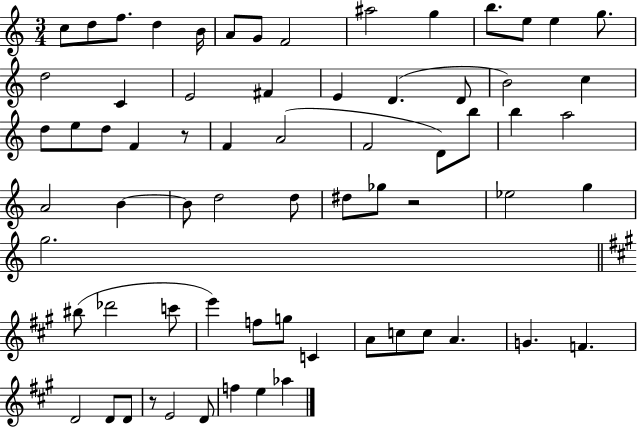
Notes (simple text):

C5/e D5/e F5/e. D5/q B4/s A4/e G4/e F4/h A#5/h G5/q B5/e. E5/e E5/q G5/e. D5/h C4/q E4/h F#4/q E4/q D4/q. D4/e B4/h C5/q D5/e E5/e D5/e F4/q R/e F4/q A4/h F4/h D4/e B5/e B5/q A5/h A4/h B4/q B4/e D5/h D5/e D#5/e Gb5/e R/h Eb5/h G5/q G5/h. B#5/e Db6/h C6/e E6/q F5/e G5/e C4/q A4/e C5/e C5/e A4/q. G4/q. F4/q. D4/h D4/e D4/e R/e E4/h D4/e F5/q E5/q Ab5/q